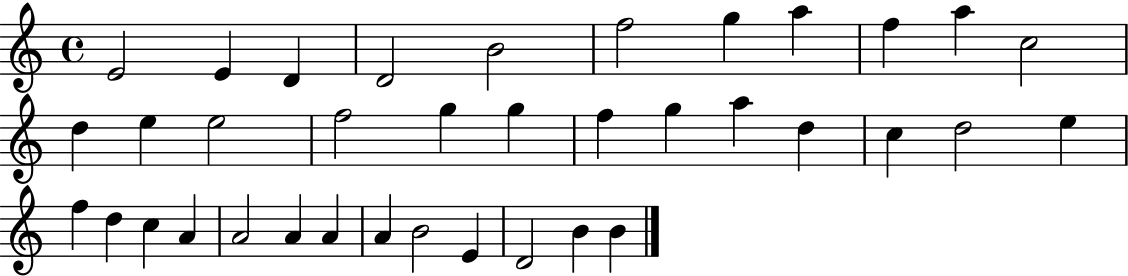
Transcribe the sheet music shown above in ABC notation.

X:1
T:
M:C
L:1/8
K:C
E4 E2 D2 | D4 B4 | f4 g2 a2 | f2 a2 c4 |
d2 e2 e4 | f4 g2 g2 | f2 g2 a2 d2 | c2 d4 e2 |
f2 d2 c2 A2 | A4 A2 A2 | A2 B4 E2 | D4 B2 B2 |]